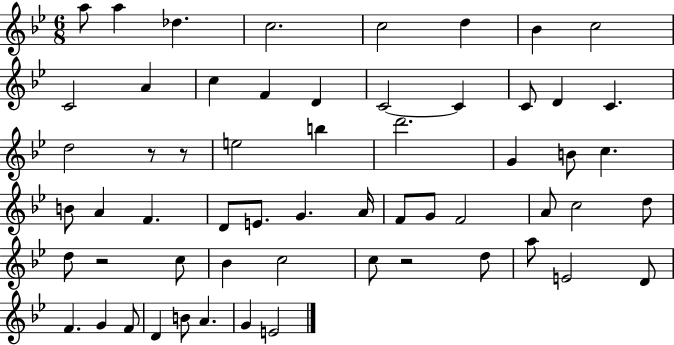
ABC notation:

X:1
T:
M:6/8
L:1/8
K:Bb
a a2 _d3 | c6 | c4 d2 | B2 c4 |
C4 A2 | c2 F2 D2 | C4- C2 | C D2 C3 |
d4 z z | =e4 =b2 | d'6 | G2 =B c3 |
=B A2 F3 | D =E3/2 G3 A/2 | F G F4 | A c4 d |
d z4 c | B2 c4 | c z4 d | a =E4 D |
F3 G2 F | D2 =B A3 | G2 =E4 |]